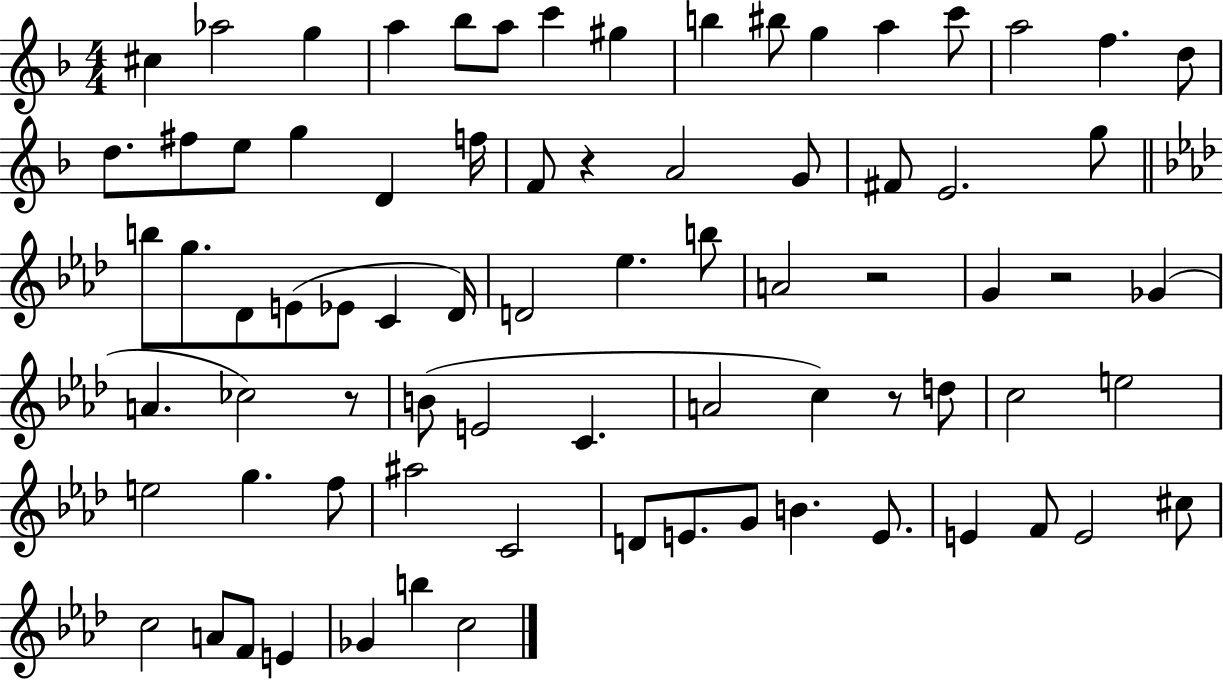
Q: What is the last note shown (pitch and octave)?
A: C5